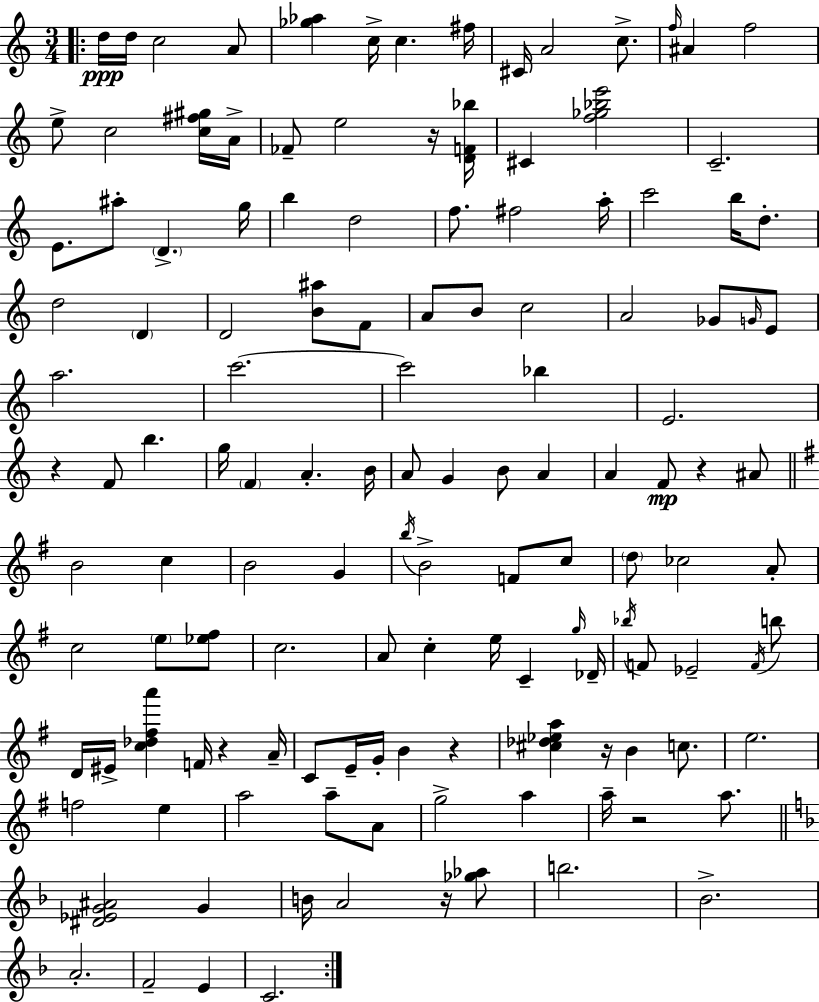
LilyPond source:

{
  \clef treble
  \numericTimeSignature
  \time 3/4
  \key a \minor
  \repeat volta 2 { \bar ".|:" d''16\ppp d''16 c''2 a'8 | <ges'' aes''>4 c''16-> c''4. fis''16 | cis'16 a'2 c''8.-> | \grace { f''16 } ais'4 f''2 | \break e''8-> c''2 <c'' fis'' gis''>16 a'16-> | fes'8-- e''2 r16 <d' f' bes''>16 | cis'4 <f'' ges'' bes'' e'''>2 | c'2.-- | \break e'8. ais''8-. \parenthesize d'4.-> g''16 | b''4 d''2 | f''8. fis''2 a''16-. | c'''2 b''16 d''8.-. | \break d''2 \parenthesize d'4 | d'2 <b' ais''>8 f'8 | a'8 b'8 c''2 | a'2 ges'8 \grace { g'16 } e'8 | \break a''2. | c'''2.~ | c'''2 bes''4 | e'2. | \break r4 f'8 b''4. | g''16 \parenthesize f'4 a'4.-. b'16 | a'8 g'4 b'8 a'4 | a'4 f'8\mp r4 ais'8 | \break \bar "||" \break \key g \major b'2 c''4 | b'2 g'4 | \acciaccatura { b''16 } b'2-> f'8 c''8 | \parenthesize d''8 ces''2 a'8-. | \break c''2 \parenthesize e''8 <ees'' fis''>8 | c''2. | a'8 c''4-. e''16 c'4-- \grace { g''16 } des'16-- | \acciaccatura { bes''16 } f'8 ees'2-- \acciaccatura { f'16 } b''8 | \break d'16 eis'16-> <c'' des'' fis'' a'''>4 f'16 r4 a'16-- | c'8 e'16-- g'16-. b'4 r4 | <cis'' des'' ees'' a''>4 r16 b'4 c''8. | e''2. | \break f''2 e''4 | a''2 a''8-- a'8 | g''2-> a''4 | a''16-- r2 a''8. | \break \bar "||" \break \key d \minor <dis' ees' g' ais'>2 g'4 | b'16 a'2 r16 <ges'' aes''>8 | b''2. | bes'2.-> | \break a'2.-. | f'2-- e'4 | c'2. | }
}